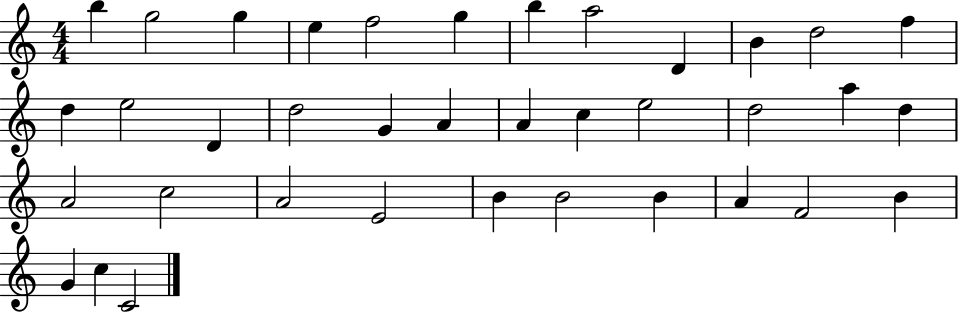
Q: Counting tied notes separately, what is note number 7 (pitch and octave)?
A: B5